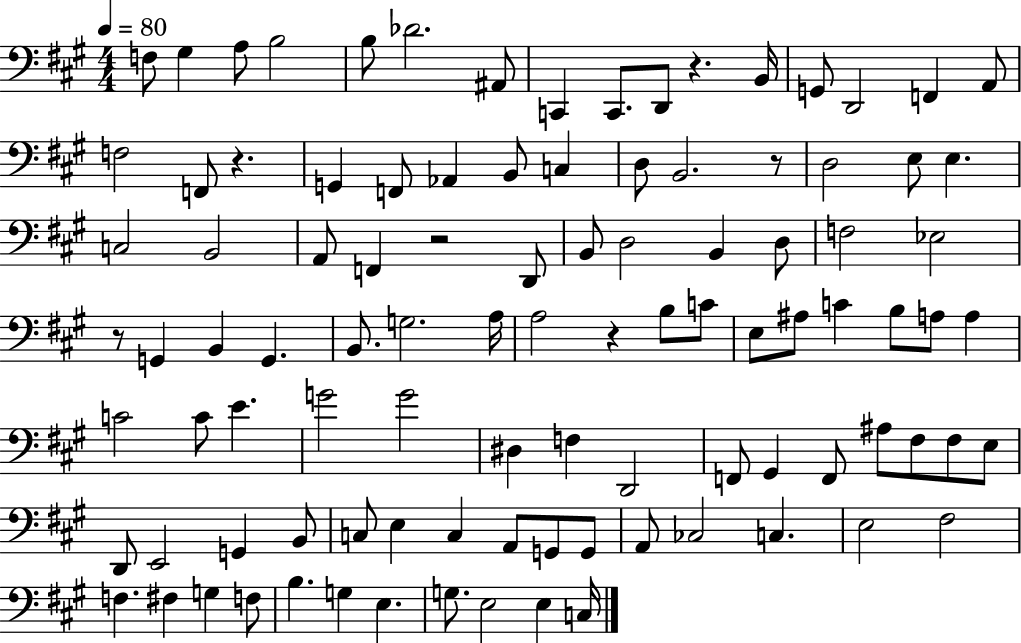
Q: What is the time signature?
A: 4/4